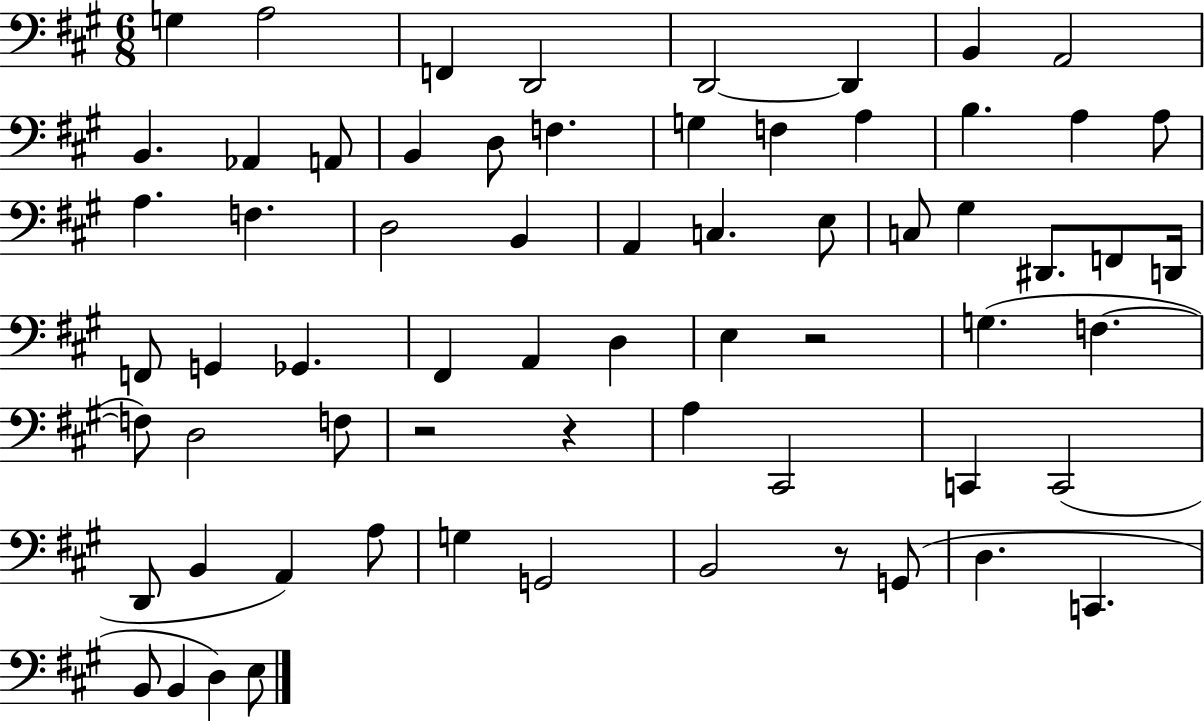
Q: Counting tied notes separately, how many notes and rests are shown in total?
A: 66